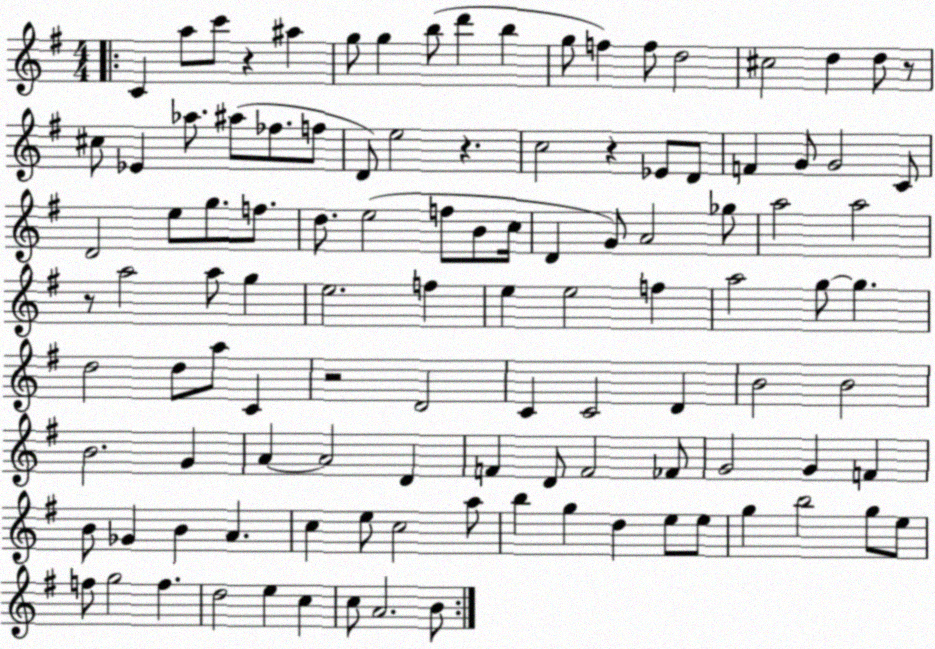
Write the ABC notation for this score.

X:1
T:
M:4/4
L:1/8
K:G
|: C2 a c' z2 ^a2 | g g2 (b d'2 b2 | g =f2) =f d4 | ^c4 d2 d z |
^c _E2 _a3/2 (^a _f3/2 =f | D) e4 z3 | c4 z2 _E D | =F2 G G4 C |
D4 e g3/2 =f3/2 | d3/2 (e4 =f B c/2 | D2 G) A4 _g | a4 a4 |
z a4 a g2 | e6 =f2 | e2 e4 =f2 | a4 g- g3 |
d4 d a C2 | z4 D4 | C2 C4 D2 | B4 B4 |
B6 G2 | A2- A4 D2 | =F2 D =F4 _F | G4 G2 =F2 |
B _G2 B2 A3 | c2 e c4 a | b2 g2 d2 e e | g2 b4 g e |
=f g4 =f3 | d4 e2 c2 | c A6 B :|